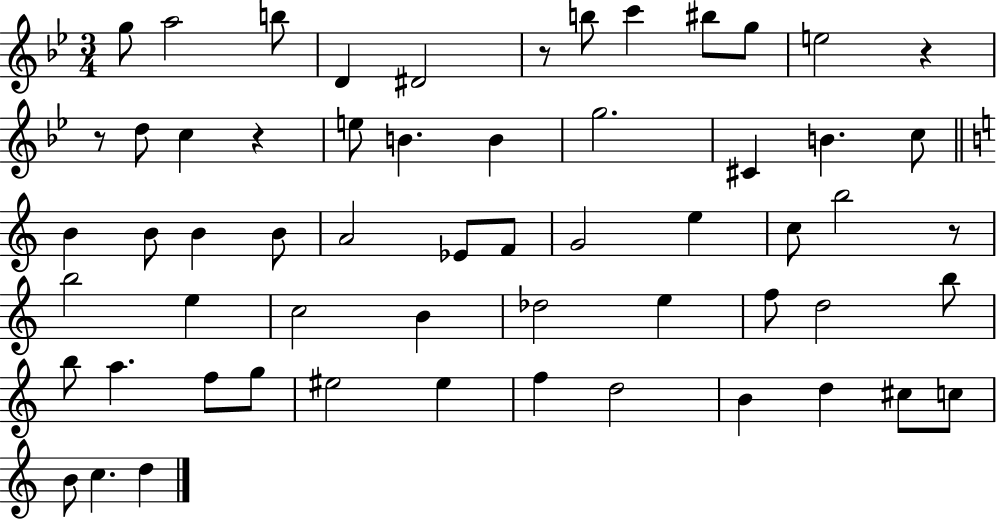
X:1
T:
M:3/4
L:1/8
K:Bb
g a4 =b | D2 ^D4 | z =b c'2 ^b g | =e4 z2 |
z d c2 z2 | =e =B3 =B2 | g6 | ^C2 =B3 =c ||
K:C
B2 B B2 B | A4 _E F | G4 e2 | c b4 z |
b4 e2 | c4 B2 | _d4 e2 | f d4 b |
b a3 f g | ^e4 ^e2 | f2 d4 | B2 d2 ^c =c |
B c3 d2 |]